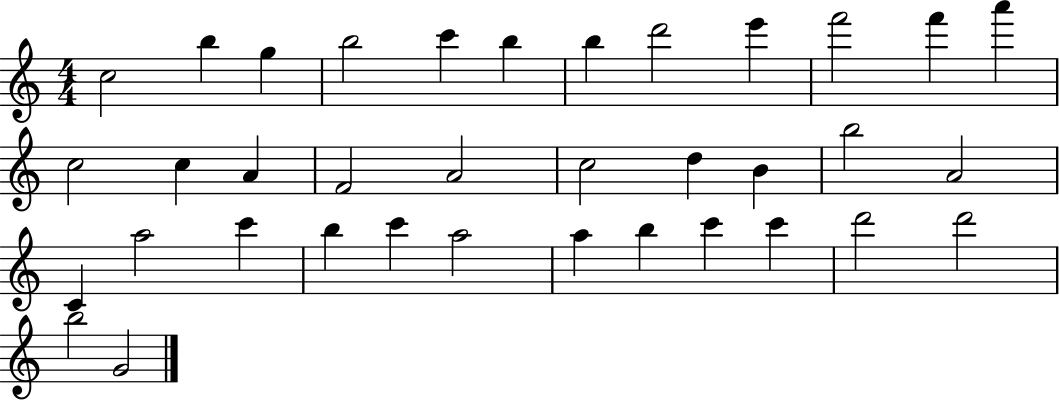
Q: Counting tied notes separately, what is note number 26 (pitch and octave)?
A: B5